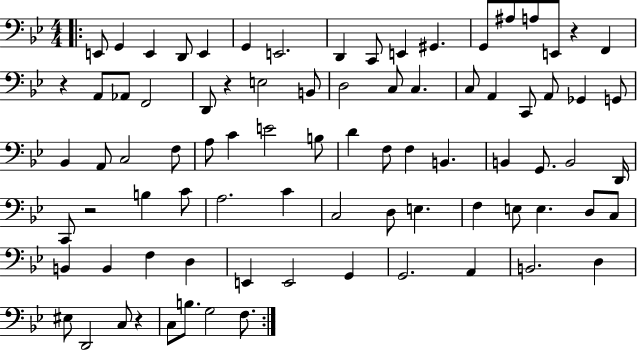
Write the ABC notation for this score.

X:1
T:
M:4/4
L:1/8
K:Bb clef=bass
|: =E,, G,,2 =E,,2 D,, =E,,2 | G,,2 =E,,6 | D,,2 C,, =E,,2 ^G,,3 | G,, ^A, =A, =E,, z2 F,,2 |
z2 A,, _A,, F,,4 | D,, z2 =E,4 =B,, | D,4 C, C,3 | C, A,,2 C,, A,, _G,,2 =G,, |
B,,2 A,, C,4 F, | A, C2 =E4 =B, | D2 F, F,2 =B,,3 | =B,,2 G,,3/2 =B,,4 D,,/2 |
C,, z4 =B,2 C | A,6 C2 | C,4 D, =E,3 | F,2 =E, =E,3 D, C, |
=B,,2 =B,,2 F,2 D,2 | =E,,2 =E,,4 G,,2 | G,,6 A,,2 | =B,,6 D,2 |
^E, D,,4 C, z2 | C, =B,3/2 G,4 F,3/2 :|